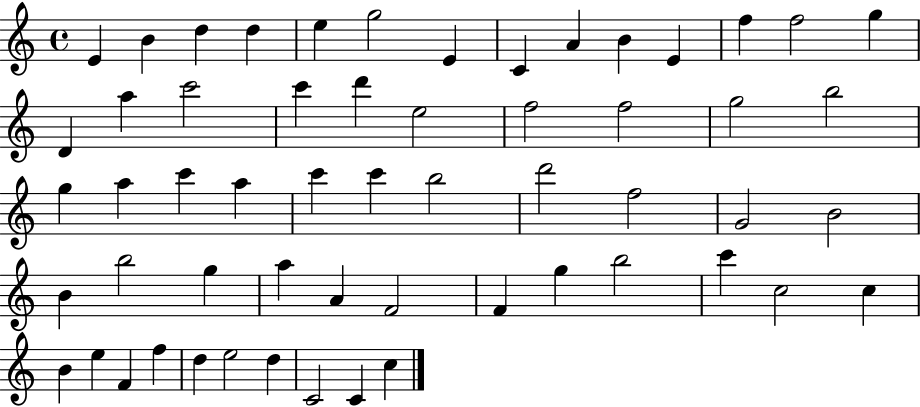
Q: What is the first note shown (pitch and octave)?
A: E4